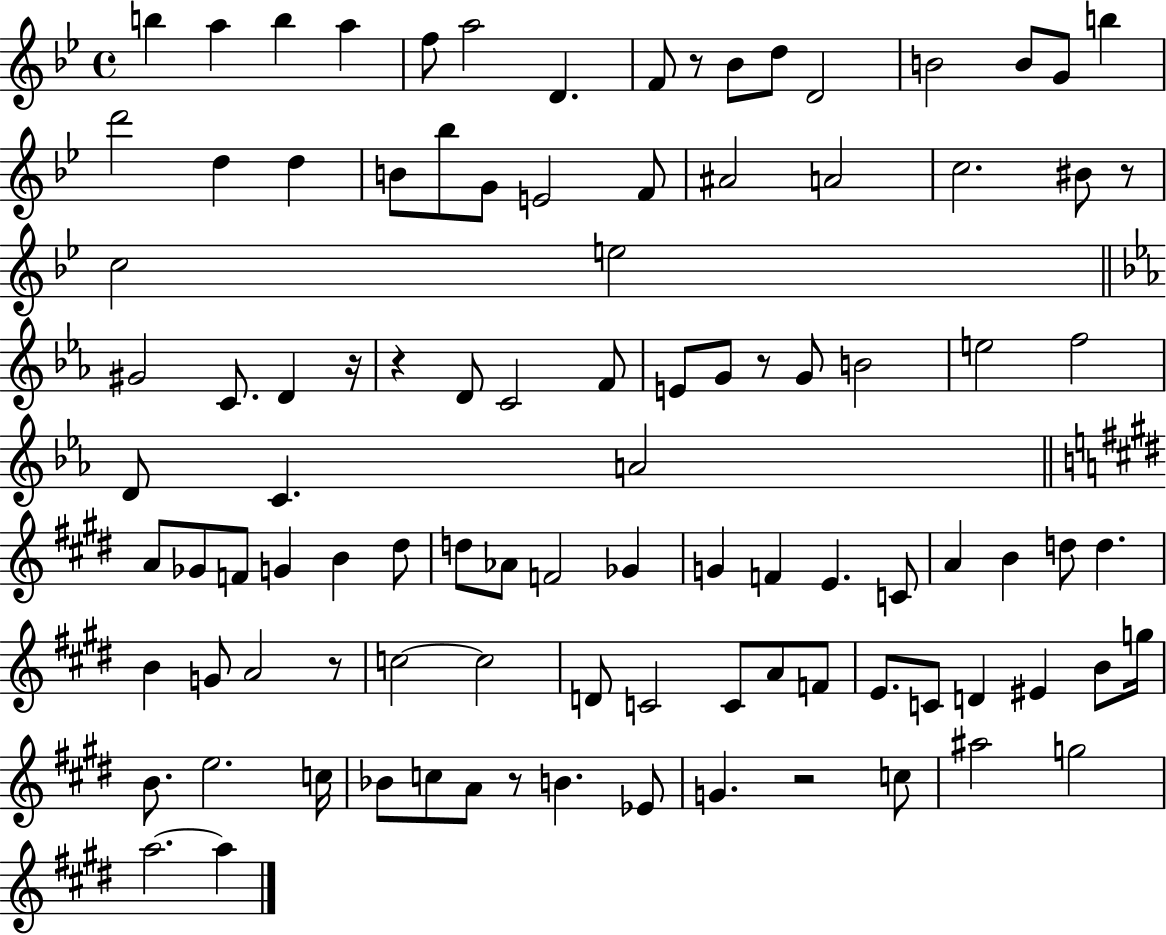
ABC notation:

X:1
T:
M:C
L:1/8
K:Bb
=b2 a2 =b2 a2 | f a4 D3 | F z B d D4 | =B4 =B G =b2 |
d'4 d2 d2 | =B _b G =E4 F | ^A4 =A4 | c6 ^B z |
c4 =e4 ||
K:Eb
^G4 C3/2 D2 z/2 | z2 D C4 F | =E G z G =B4 | =e4 f4 |
D C3 =A4 ||
K:E
A _G =F =G2 B2 d | =d _A =F4 _G2 | =G2 =F2 E3 =C | A2 B2 =d =d3 |
B2 =G A4 z | =c4- =c4 | =D =C4 =C A =F | E3/2 =C =D2 ^E2 B =g/2 |
B3/2 e6 =c/2 | _B =c A z =B3 _E | =G3 z4 =c | ^a4 =g4 |
a6- a2 |]